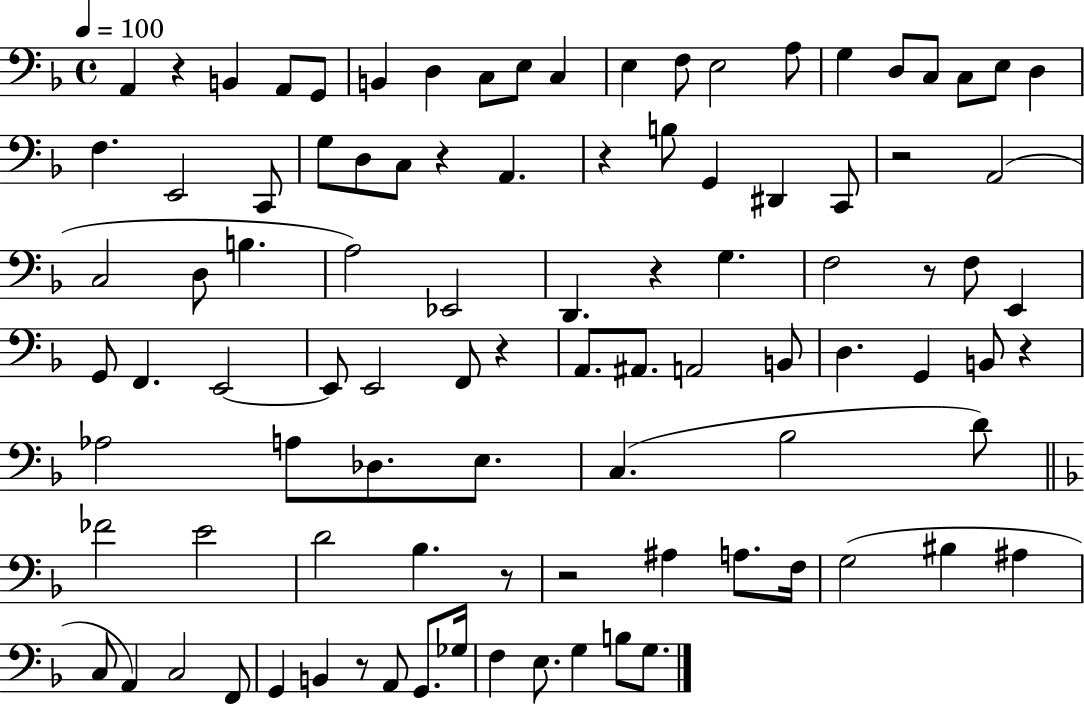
{
  \clef bass
  \time 4/4
  \defaultTimeSignature
  \key f \major
  \tempo 4 = 100
  a,4 r4 b,4 a,8 g,8 | b,4 d4 c8 e8 c4 | e4 f8 e2 a8 | g4 d8 c8 c8 e8 d4 | \break f4. e,2 c,8 | g8 d8 c8 r4 a,4. | r4 b8 g,4 dis,4 c,8 | r2 a,2( | \break c2 d8 b4. | a2) ees,2 | d,4. r4 g4. | f2 r8 f8 e,4 | \break g,8 f,4. e,2~ | e,8 e,2 f,8 r4 | a,8. ais,8. a,2 b,8 | d4. g,4 b,8 r4 | \break aes2 a8 des8. e8. | c4.( bes2 d'8) | \bar "||" \break \key f \major fes'2 e'2 | d'2 bes4. r8 | r2 ais4 a8. f16 | g2( bis4 ais4 | \break c8 a,4) c2 f,8 | g,4 b,4 r8 a,8 g,8. ges16 | f4 e8. g4 b8 g8. | \bar "|."
}